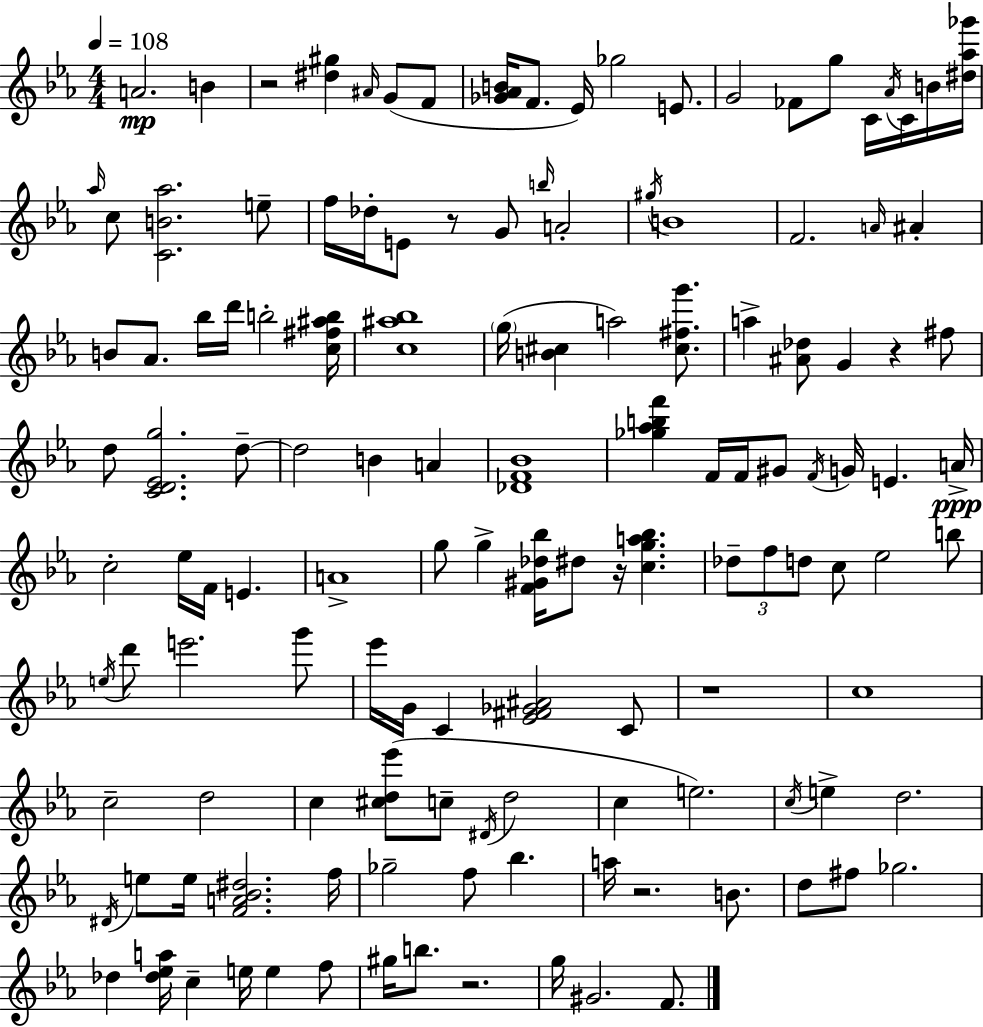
{
  \clef treble
  \numericTimeSignature
  \time 4/4
  \key ees \major
  \tempo 4 = 108
  a'2.\mp b'4 | r2 <dis'' gis''>4 \grace { ais'16 }( g'8 f'8 | <ges' aes' b'>16 f'8. ees'16) ges''2 e'8. | g'2 fes'8 g''8 c'16 \acciaccatura { aes'16 } c'16 b'16 <dis'' aes'' ges'''>16 | \break \grace { aes''16 } c''8 <c' b' aes''>2. e''8-- | f''16 des''16-. e'8 r8 g'8 \grace { b''16 } a'2-. | \acciaccatura { gis''16 } b'1 | f'2. \grace { a'16 } ais'4-. | \break b'8 aes'8. bes''16 d'''16 b''2-. <c'' fis'' ais'' b''>16 | <c'' ais'' bes''>1 | \parenthesize g''16( <b' cis''>4 a''2) <cis'' fis'' g'''>8. | a''4-> <ais' des''>8 g'4 r4 fis''8 | \break d''8 <c' d' ees' g''>2. d''8--~ | d''2 b'4 a'4 | <des' f' bes'>1 | <ges'' aes'' b'' f'''>4 f'16 f'16 gis'8 \acciaccatura { f'16 } g'16 e'4. a'16->\ppp | \break c''2-. ees''16 f'16 e'4. | a'1-> | g''8 g''4-> <f' gis' des'' bes''>16 dis''8 r16 <c'' g'' a'' bes''>4. | \tuplet 3/2 { des''8-- f''8 d''8 } c''8 ees''2 b''8 | \break \acciaccatura { e''16 } d'''8 e'''2. g'''8 | ees'''16 g'16 c'4 <ees' fis' ges' ais'>2 c'8 | r1 | c''1 | \break c''2-- d''2 | c''4 <cis'' d'' ees'''>8( c''8-- \acciaccatura { dis'16 } d''2 | c''4 e''2.) | \acciaccatura { c''16 } e''4-> d''2. | \break \acciaccatura { dis'16 } e''8 e''16 <f' a' bes' dis''>2. f''16 | ges''2-- f''8 bes''4. | a''16 r2. b'8. | d''8 fis''8 ges''2. | \break des''4 <des'' ees'' a''>16 c''4-- e''16 e''4 f''8 | gis''16 b''8. r2. | g''16 gis'2. f'8. | \bar "|."
}